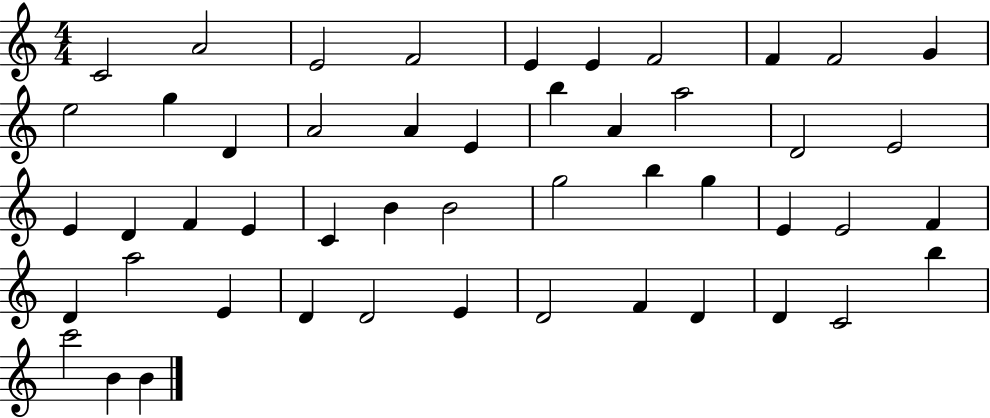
C4/h A4/h E4/h F4/h E4/q E4/q F4/h F4/q F4/h G4/q E5/h G5/q D4/q A4/h A4/q E4/q B5/q A4/q A5/h D4/h E4/h E4/q D4/q F4/q E4/q C4/q B4/q B4/h G5/h B5/q G5/q E4/q E4/h F4/q D4/q A5/h E4/q D4/q D4/h E4/q D4/h F4/q D4/q D4/q C4/h B5/q C6/h B4/q B4/q